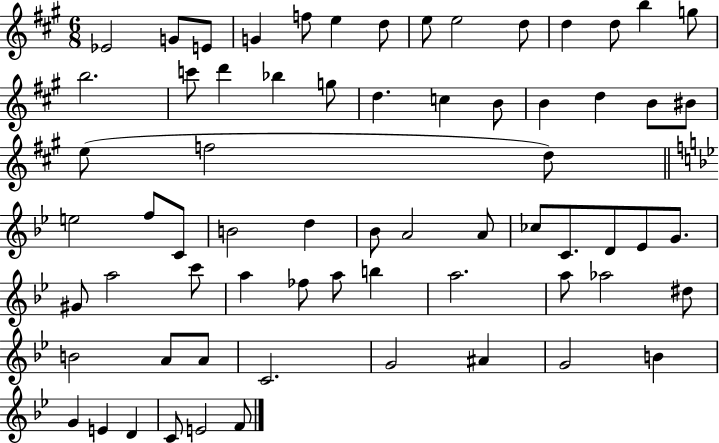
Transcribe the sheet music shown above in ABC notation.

X:1
T:
M:6/8
L:1/8
K:A
_E4 =G =E | =G2 =f e2 d | e e4 d | d2 d b2 =g |
b6 | =c' d'2 _b2 =g | d3 =c2 B | B2 d2 B ^B |
(e =f4 d) ||
K:Gm
=e4 f C | =B4 d2 | B A4 A | _c =C3/2 D E G3/2 |
^G a4 c' | a2 _f a =b2 | a6 | a _a4 ^d |
=B4 A A | C6 | G4 ^A2 | G4 =B2 |
G2 =E2 D2 | C =E4 F |]